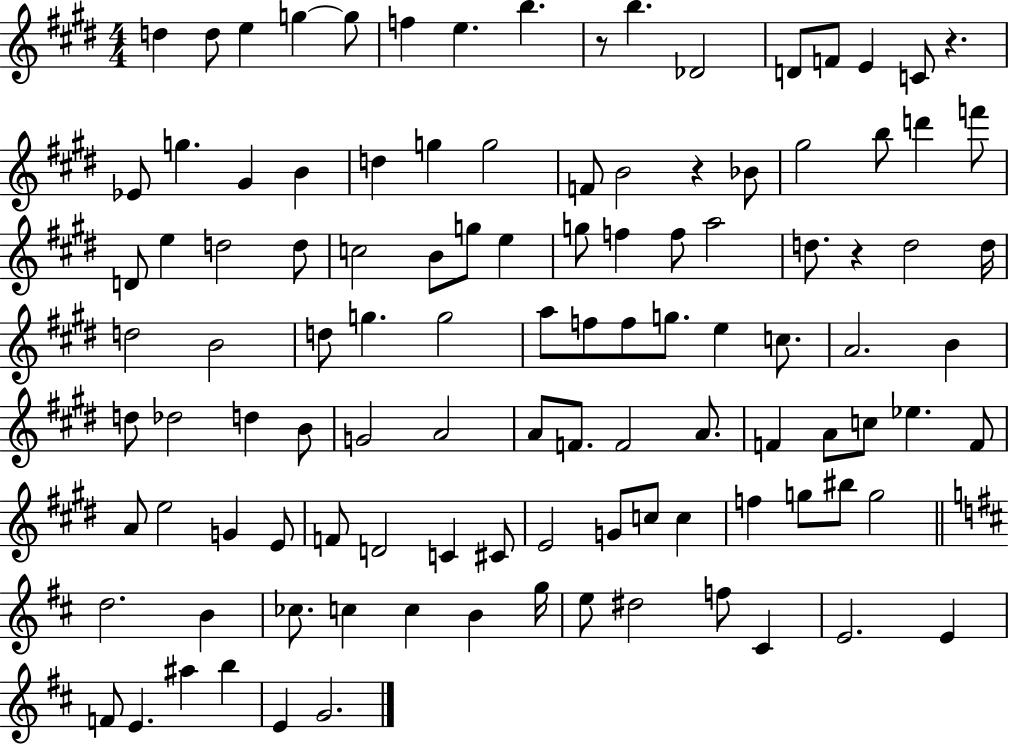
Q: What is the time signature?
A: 4/4